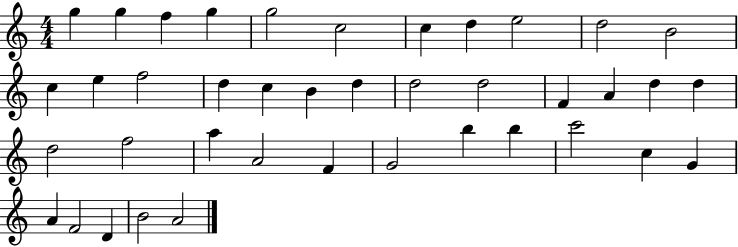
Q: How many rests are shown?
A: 0